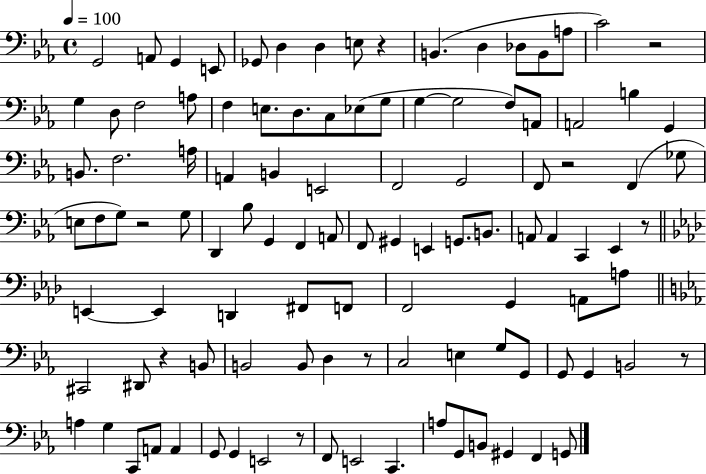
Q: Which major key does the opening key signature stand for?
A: Eb major